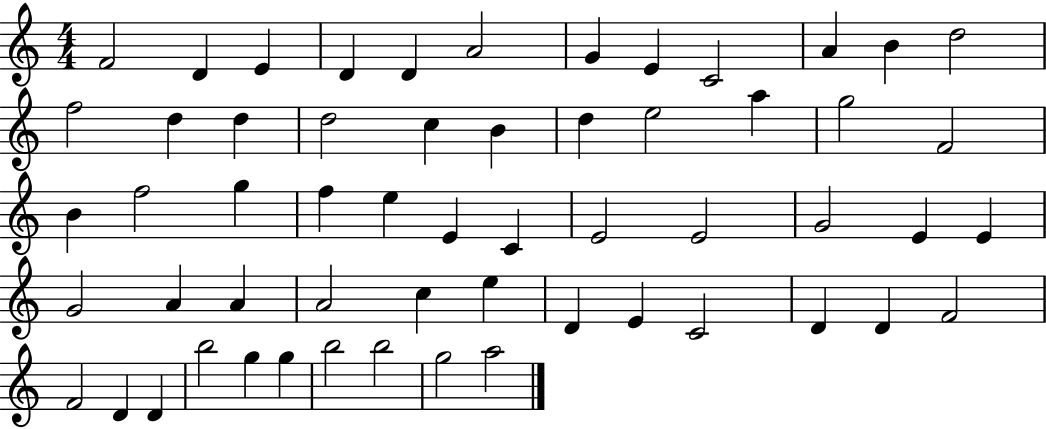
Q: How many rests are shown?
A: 0